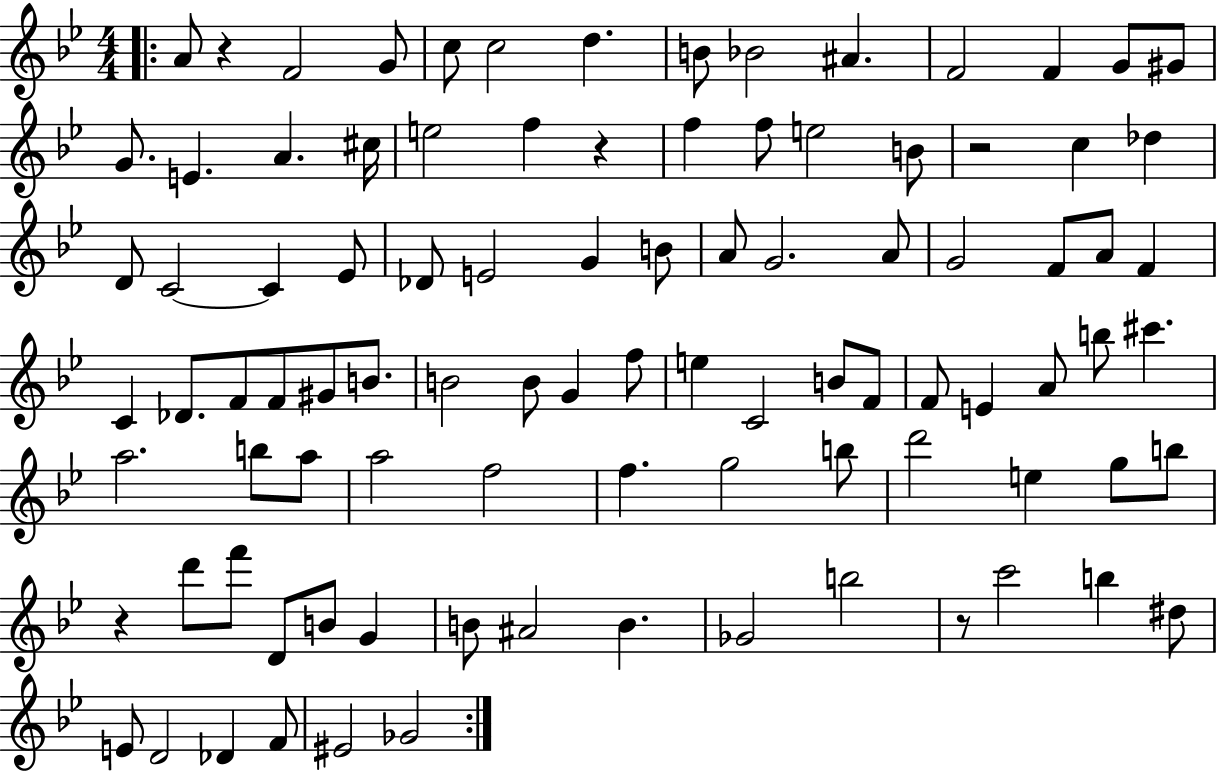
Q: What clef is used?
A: treble